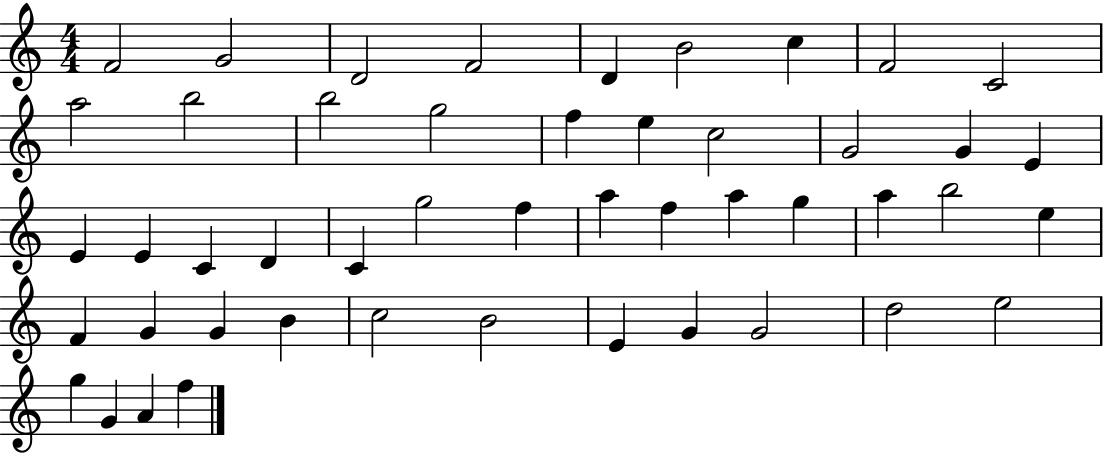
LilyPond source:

{
  \clef treble
  \numericTimeSignature
  \time 4/4
  \key c \major
  f'2 g'2 | d'2 f'2 | d'4 b'2 c''4 | f'2 c'2 | \break a''2 b''2 | b''2 g''2 | f''4 e''4 c''2 | g'2 g'4 e'4 | \break e'4 e'4 c'4 d'4 | c'4 g''2 f''4 | a''4 f''4 a''4 g''4 | a''4 b''2 e''4 | \break f'4 g'4 g'4 b'4 | c''2 b'2 | e'4 g'4 g'2 | d''2 e''2 | \break g''4 g'4 a'4 f''4 | \bar "|."
}